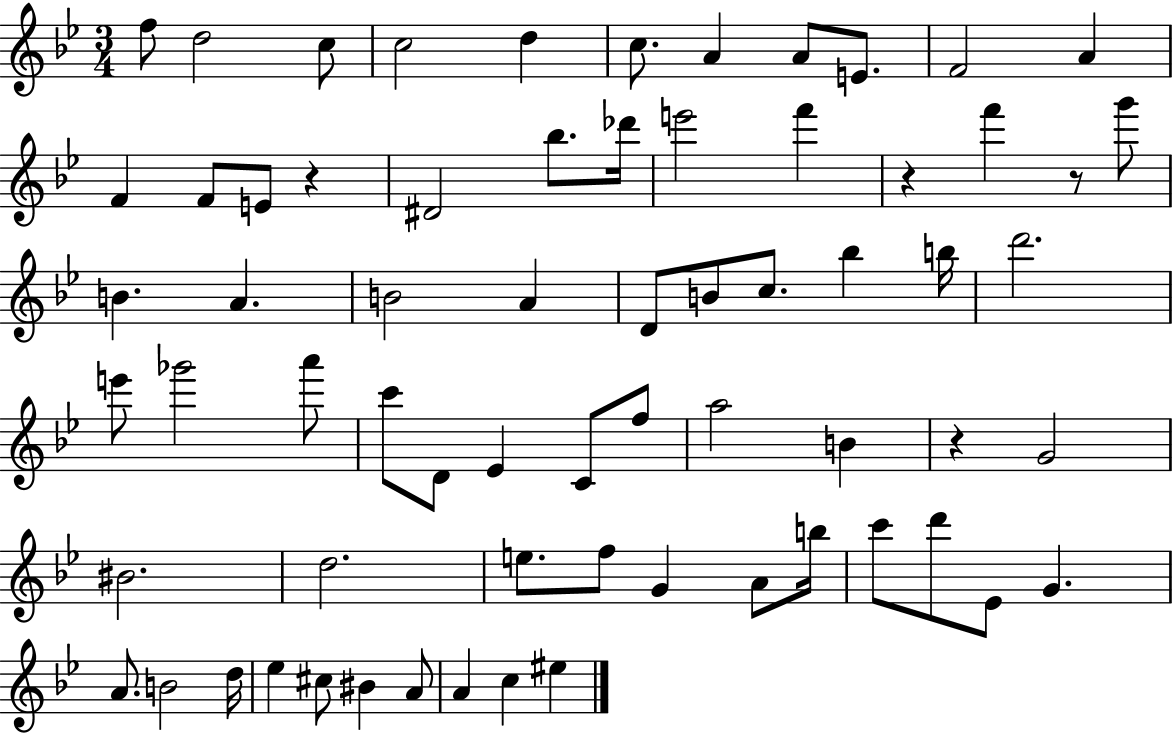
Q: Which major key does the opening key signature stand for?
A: Bb major